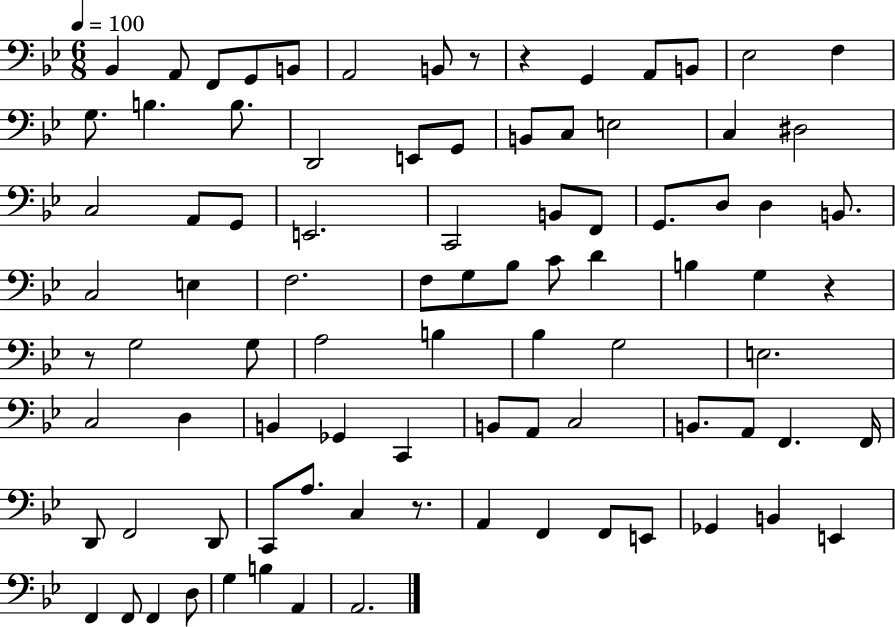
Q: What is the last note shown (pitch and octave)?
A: A2